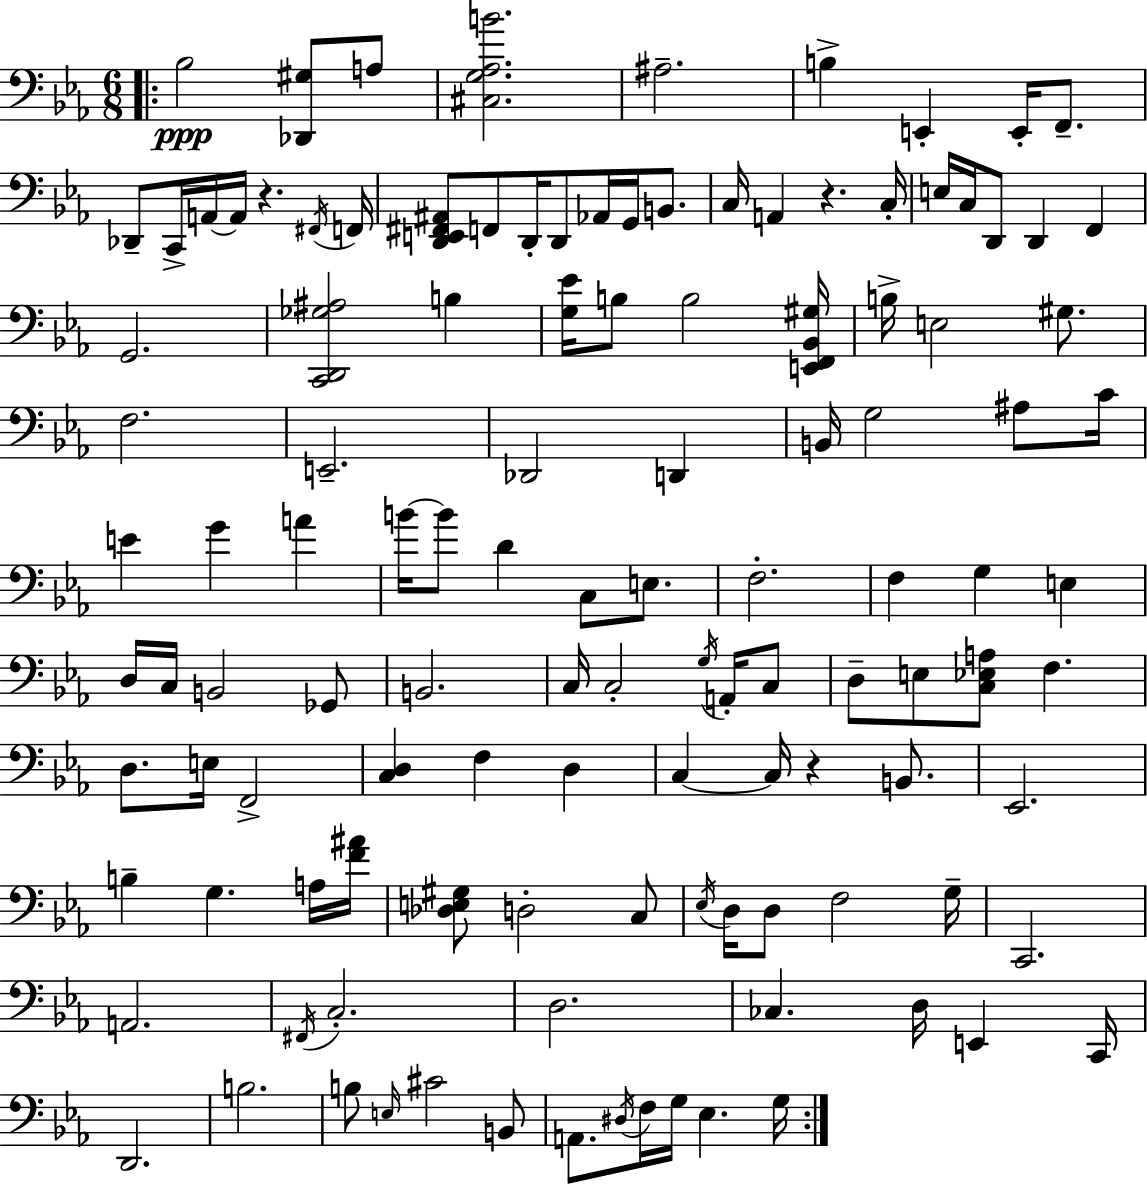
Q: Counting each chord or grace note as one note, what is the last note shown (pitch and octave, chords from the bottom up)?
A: G3